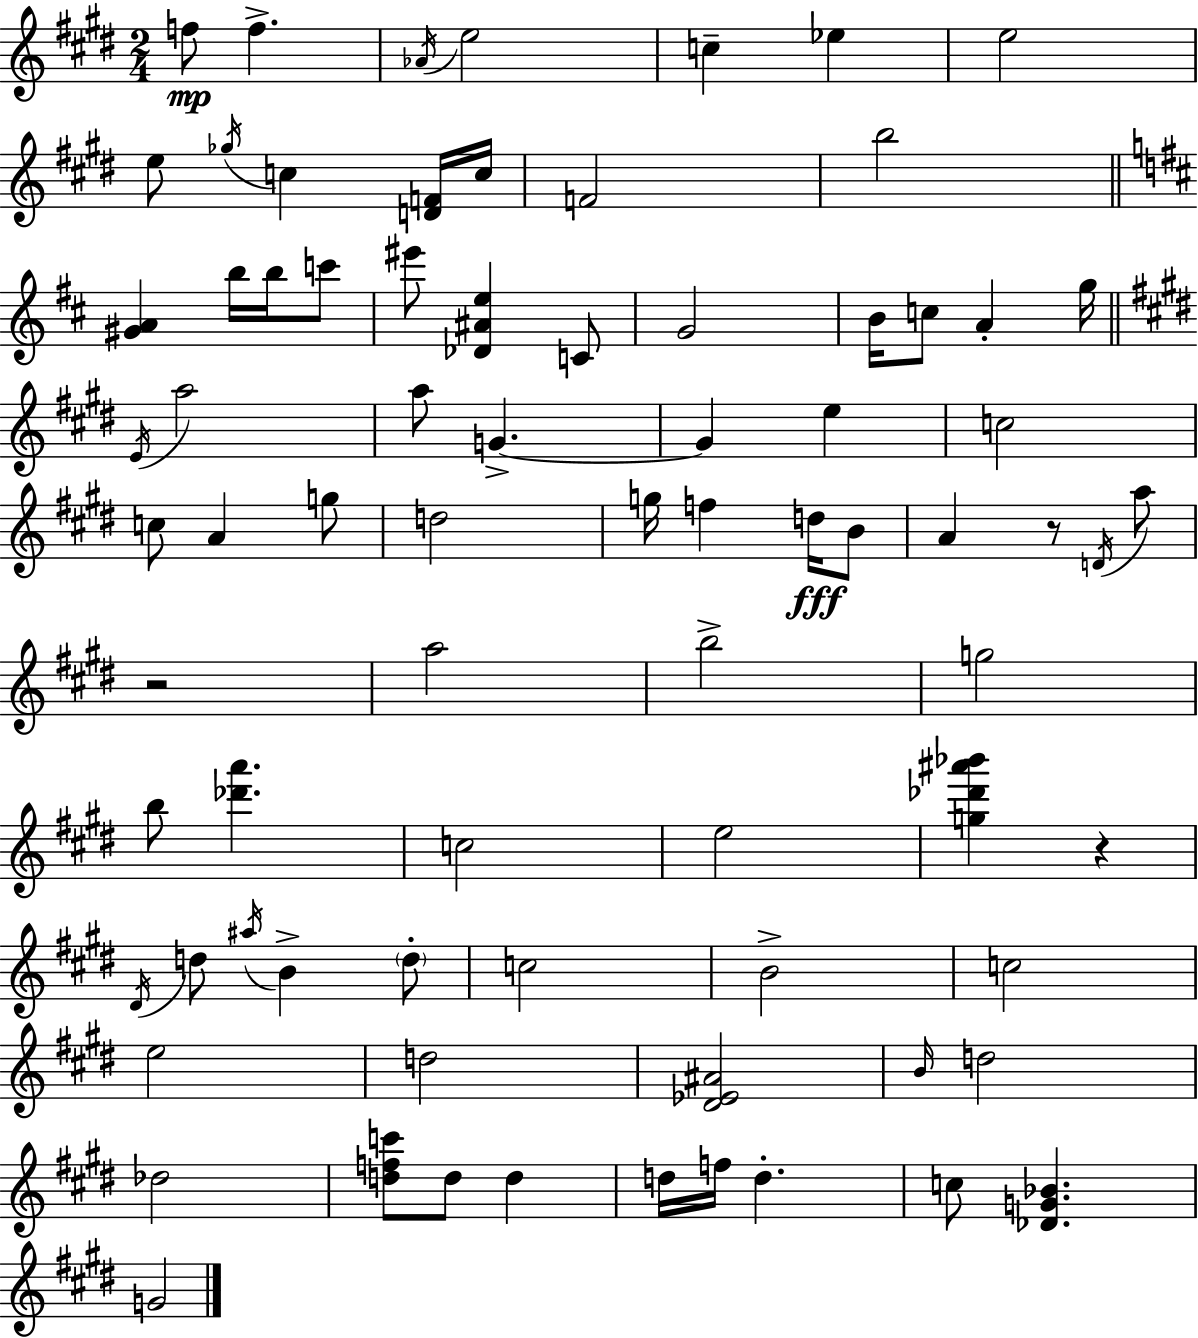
F5/e F5/q. {Ab4/s} E5/h C5/q Eb5/q E5/h E5/e {Gb5/s} C5/q [D4,F4]/s C5/s F4/h B5/h [G#4,A4]/q B5/s B5/s C6/e E#6/e [Db4,A#4,E5]/q C4/e G4/h B4/s C5/e A4/q G5/s {E4/s} A5/h A5/e G4/q. G4/q E5/q C5/h C5/e A4/q G5/e D5/h G5/s F5/q D5/s B4/e A4/q R/e {D4/s} A5/e R/h A5/h B5/h G5/h B5/e [Db6,A6]/q. C5/h E5/h [G5,Db6,A#6,Bb6]/q R/q {D#4/s} D5/e {A#5/s} B4/q D5/e C5/h B4/h C5/h E5/h D5/h [D#4,Eb4,A#4]/h {B4/s} D5/h Db5/h [D5,F5,C6]/e D5/e D5/q D5/s F5/s D5/q. C5/e [Db4,G4,Bb4]/q. G4/h